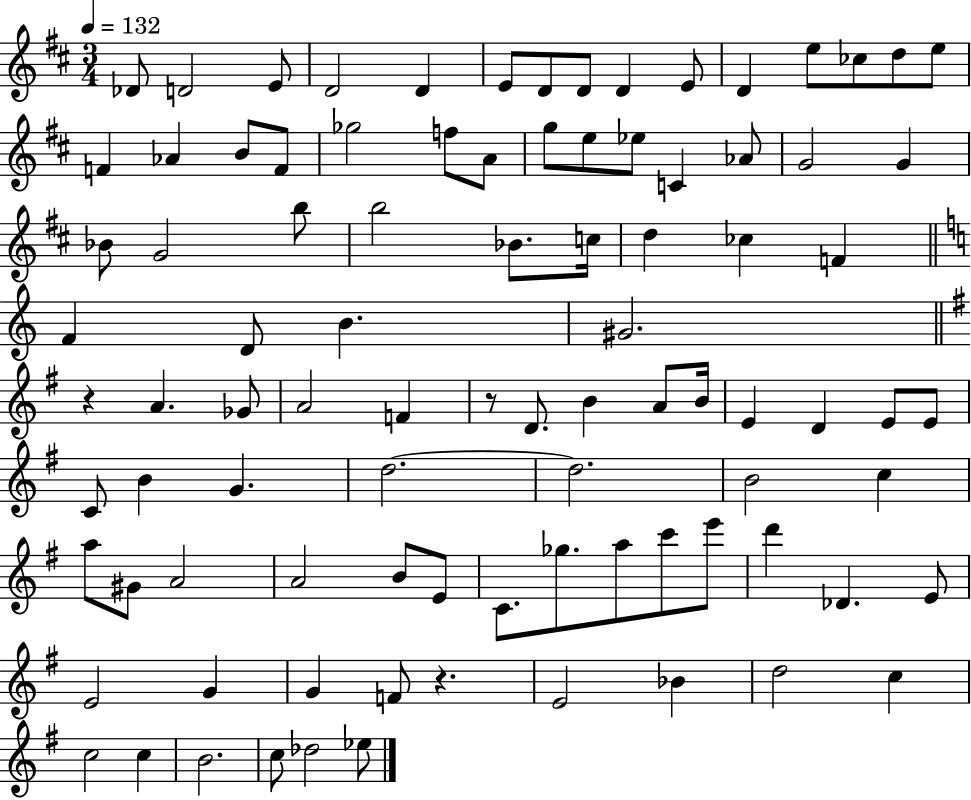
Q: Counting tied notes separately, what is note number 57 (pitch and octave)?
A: G4